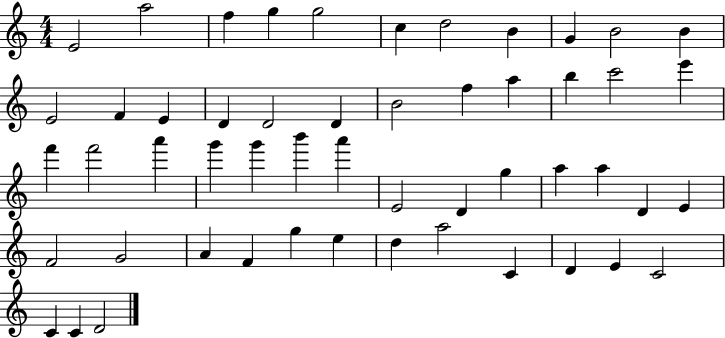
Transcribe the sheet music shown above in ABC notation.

X:1
T:
M:4/4
L:1/8
K:C
E4 a4 | f2 g2 g4 | c2 d4 B2 | G2 B4 B2 |
E4 F2 E2 | D2 D4 D2 | B4 f2 a2 | b2 c'4 e'2 |
f'2 f'4 a'2 | g'2 g'2 b'2 a'2 | E4 D2 g2 | a2 a2 D2 E2 |
F4 G4 | A2 F2 g2 e2 | d2 a4 C2 | D2 E2 C4 |
C2 C2 D4 |]